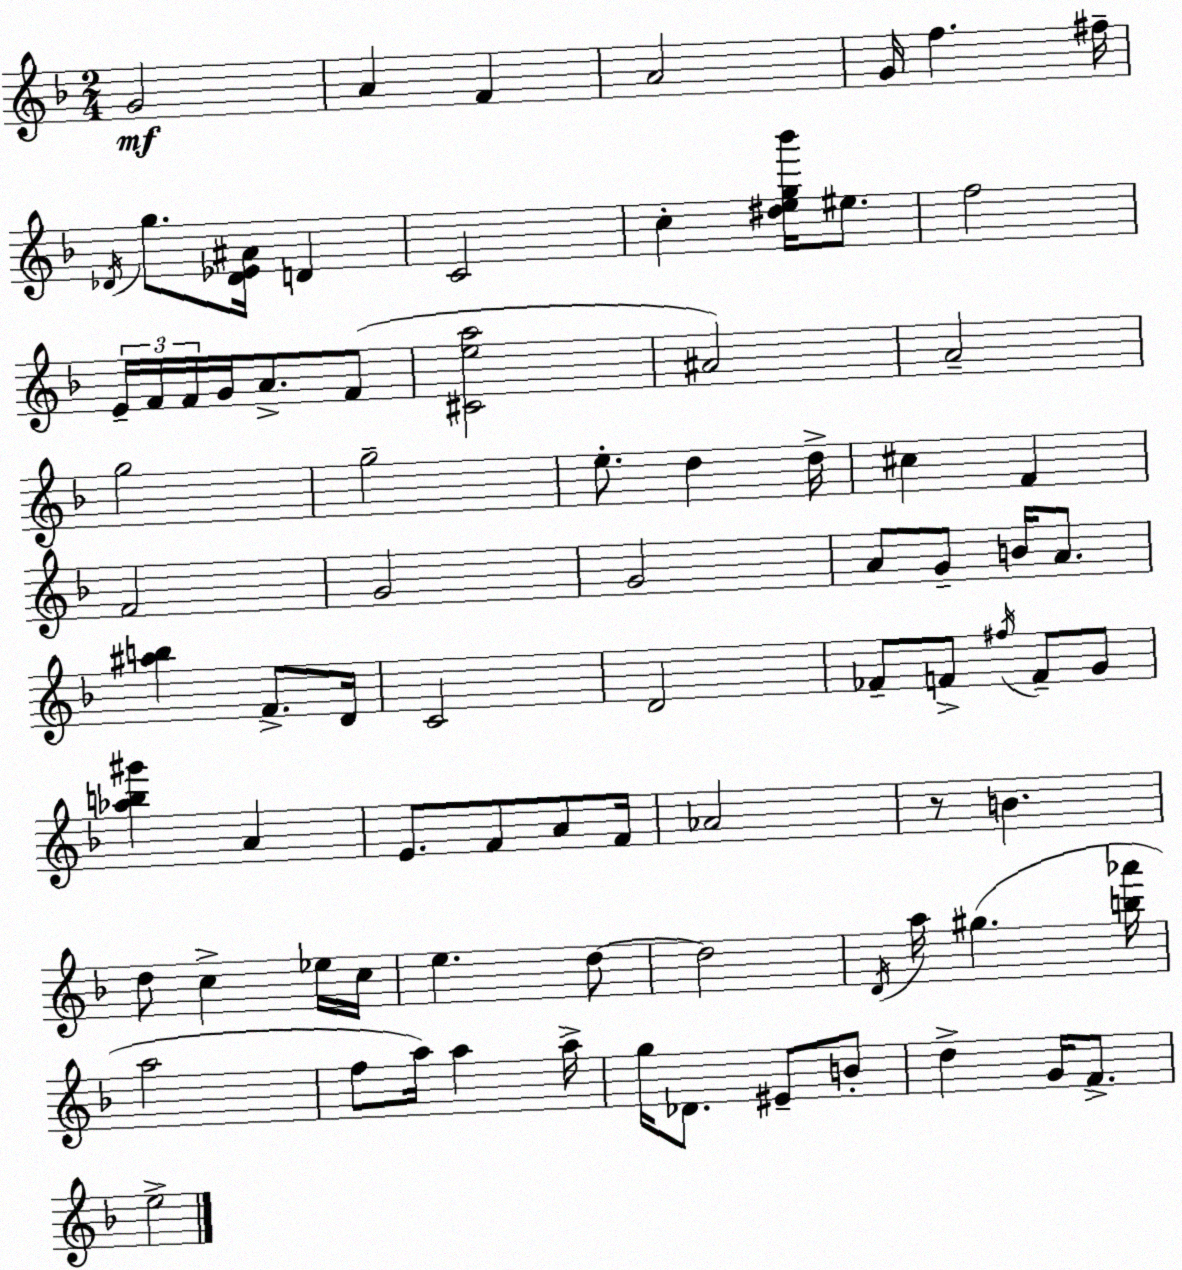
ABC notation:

X:1
T:
M:2/4
L:1/8
K:Dm
!mf!G4 | A2 F2 | A4 | G/2 f3 !tenuto!^f/2 |
{/_D/2} g3/2 [_D_E^A]/2 =D2 | C4 | .c2 [^degb']/2 ^e3/2 | f4 |
(3!tenuto!E/2 F/2 F/2 G/2 !accent!A3/2 (F | [^Cea]4 | ^A4) | !tenuto!A4 |
g4 | !tenuto!g4 | .e3/2 d2 !accent!d/2 | ^c2 F2 |
F4 | G4 | G4 | A !tenuto!G =B/2 A3/2 |
[^a=b]2 !accent!F3/2 D/2 | C4 | D4 | !tenuto!_F !accent!=F {/^f/2} !tenuto!=F G |
[_a=b^g']2 =A2 | E3/2 F A F/2 | _A4 | z =B3 |
d !accent!c2 _e/2 c/2 | e3 d- | d4 | {/D/2} a/2 (^g3 [=b_a']/2 |
a4 | f a/2) a2 !accent!a/2 | g/2 _D3/2 !tenuto!^E .=B | !accent!d2 G/2 !accent!F3/2 |
!accent!e4 |]